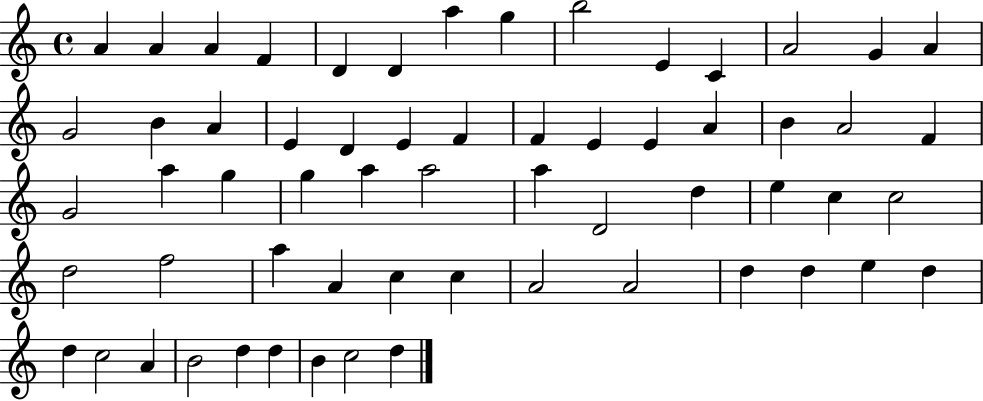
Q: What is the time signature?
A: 4/4